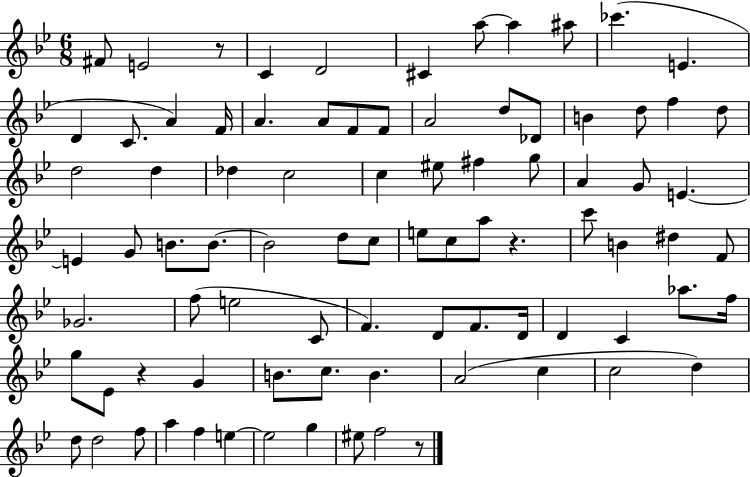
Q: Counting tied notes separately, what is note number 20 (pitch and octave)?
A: D5